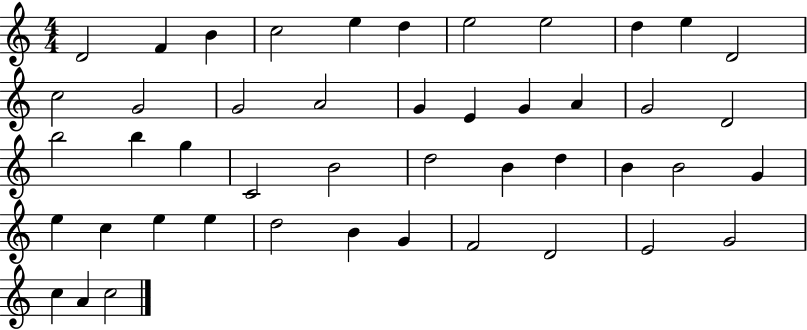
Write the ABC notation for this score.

X:1
T:
M:4/4
L:1/8
K:C
D4 F2 B2 | c4 e2 d2 | e4 e4 | d2 e2 D4 |
c4 G4 | G4 A4 | G2 E2 G2 A2 | G4 D4 |
b4 b2 g2 | C4 B4 | d4 B2 d2 | B2 B4 G2 |
e2 c2 e2 e2 | d4 B2 G2 | F4 D4 | E4 G4 |
c2 A2 c4 |]